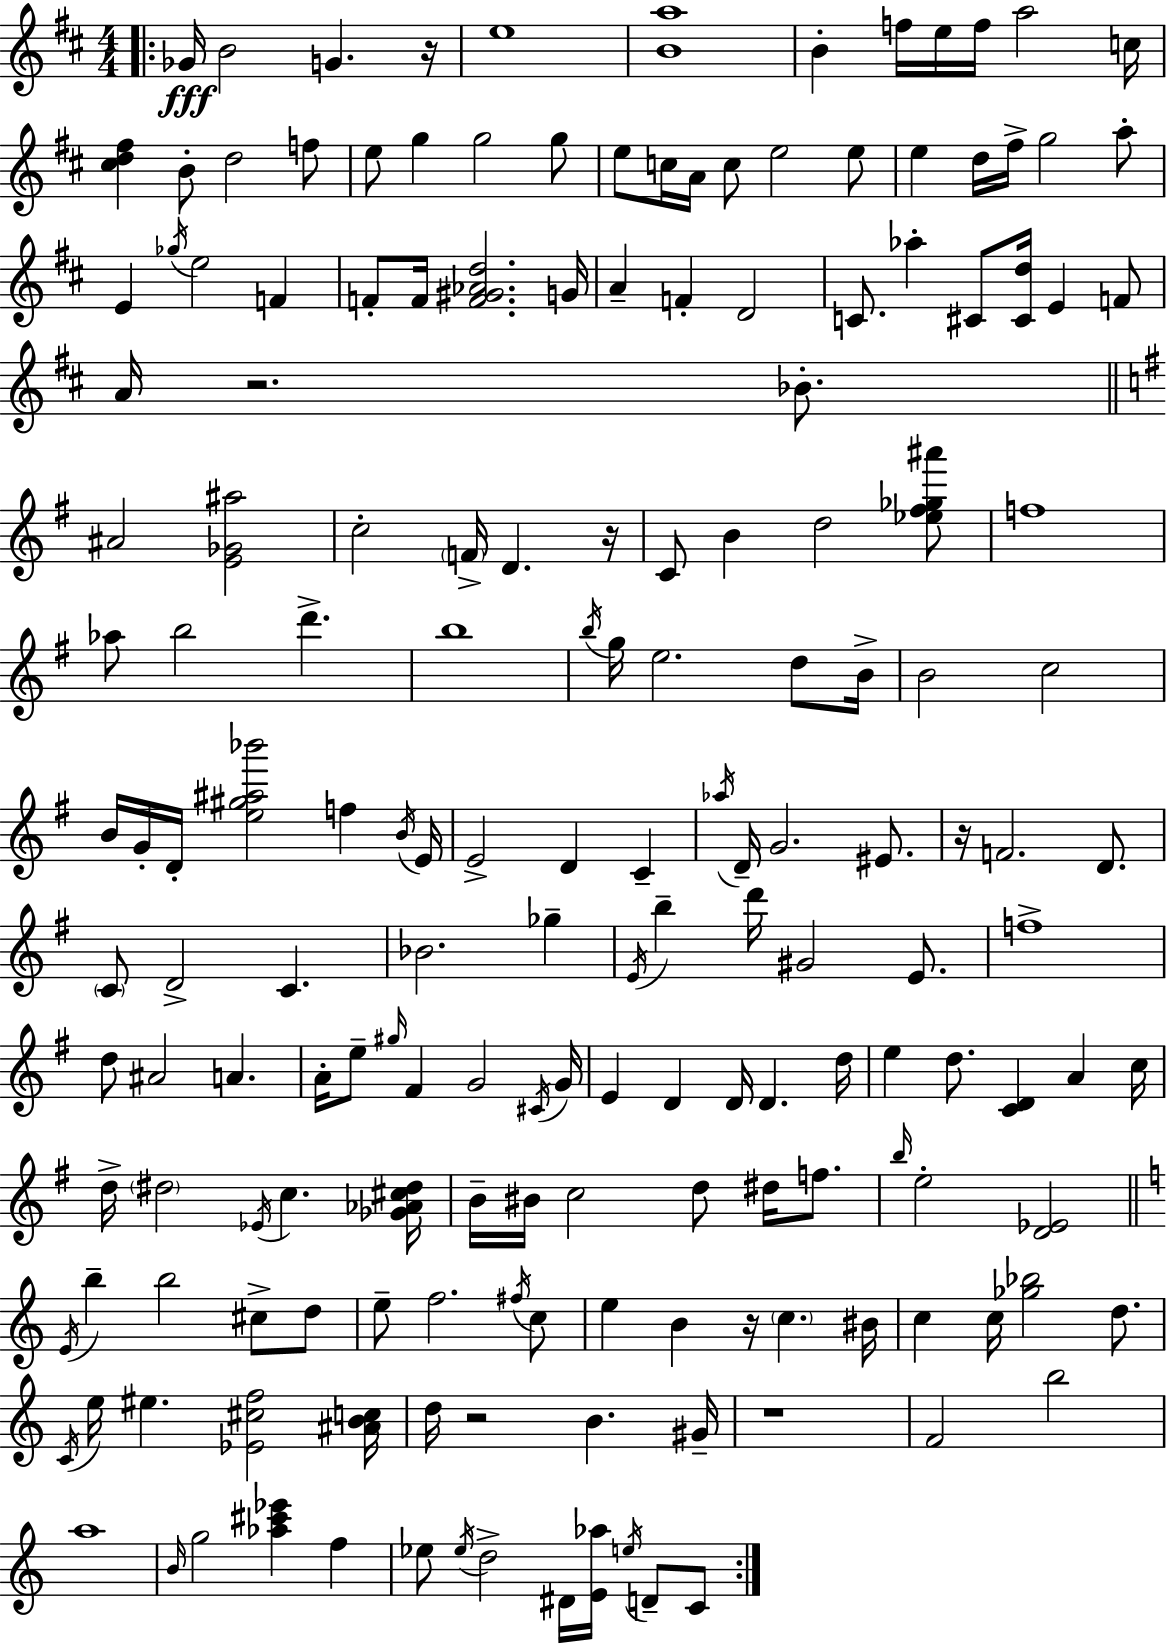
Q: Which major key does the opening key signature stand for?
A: D major